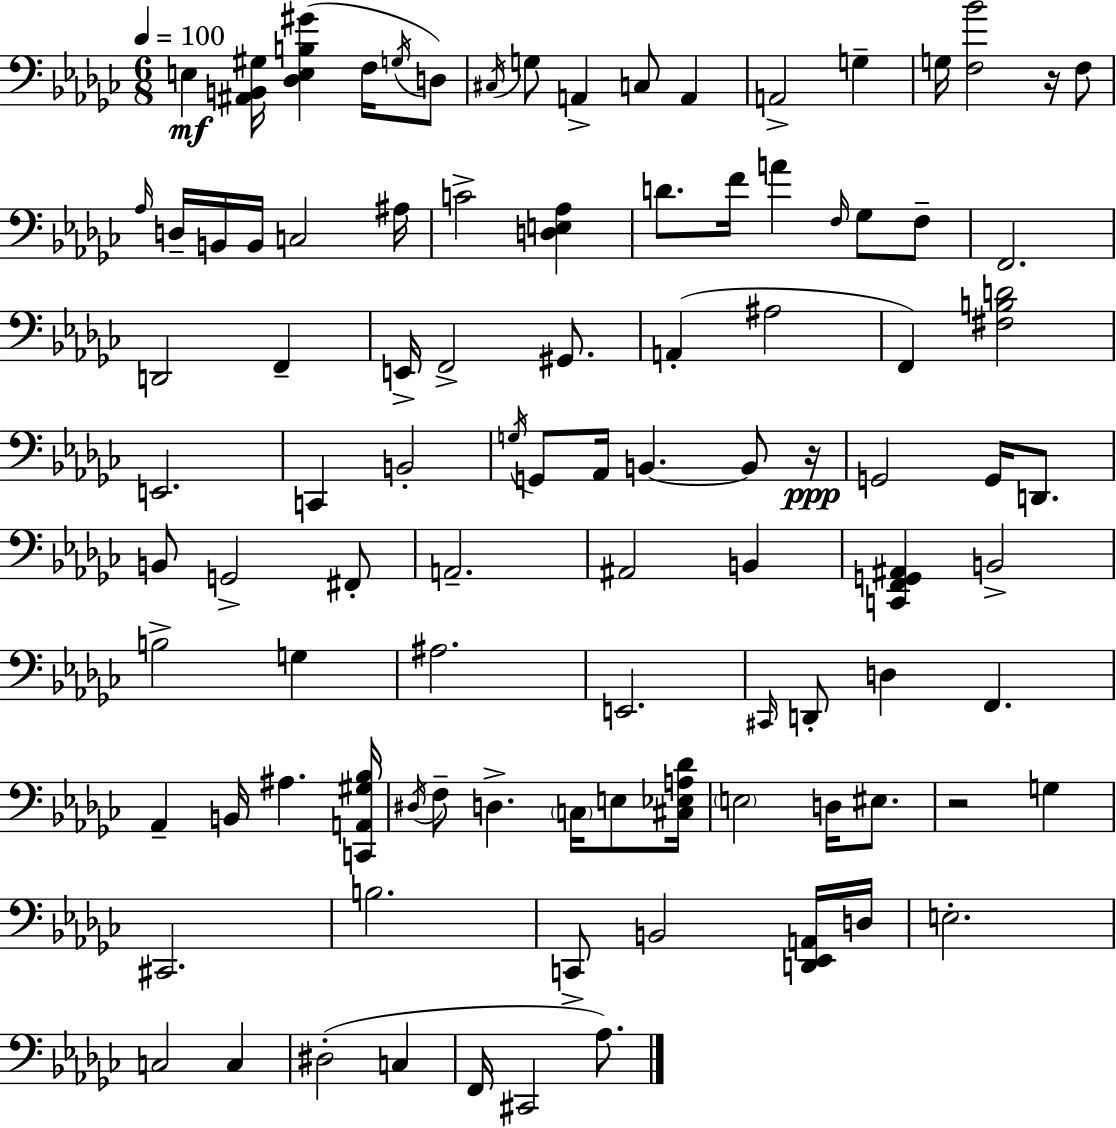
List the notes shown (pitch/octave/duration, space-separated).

E3/q [A#2,B2,G#3]/s [Db3,E3,B3,G#4]/q F3/s {G3/s} D3/e {C#3/s} G3/e A2/q C3/e A2/q A2/h G3/q G3/s [F3,Bb4]/h R/s F3/e {Ab3/s} D3/s B2/s B2/s C3/h A#3/s C4/h [D3,E3,Ab3]/q D4/e. F4/s A4/q {F3/s} Gb3/e F3/e F2/h. D2/h F2/q E2/s F2/h G#2/e. A2/q A#3/h F2/q [F#3,B3,D4]/h E2/h. C2/q B2/h {G3/s} G2/e Ab2/s B2/q. B2/e R/s G2/h G2/s D2/e. B2/e G2/h F#2/e A2/h. A#2/h B2/q [C2,F2,G2,A#2]/q B2/h B3/h G3/q A#3/h. E2/h. {C#2/s} D2/e D3/q F2/q. Ab2/q B2/s A#3/q. [C2,A2,G#3,Bb3]/s {D#3/s} F3/e D3/q. C3/s E3/e [C#3,Eb3,A3,Db4]/s E3/h D3/s E#3/e. R/h G3/q C#2/h. B3/h. C2/e B2/h [D2,Eb2,A2]/s D3/s E3/h. C3/h C3/q D#3/h C3/q F2/s C#2/h Ab3/e.